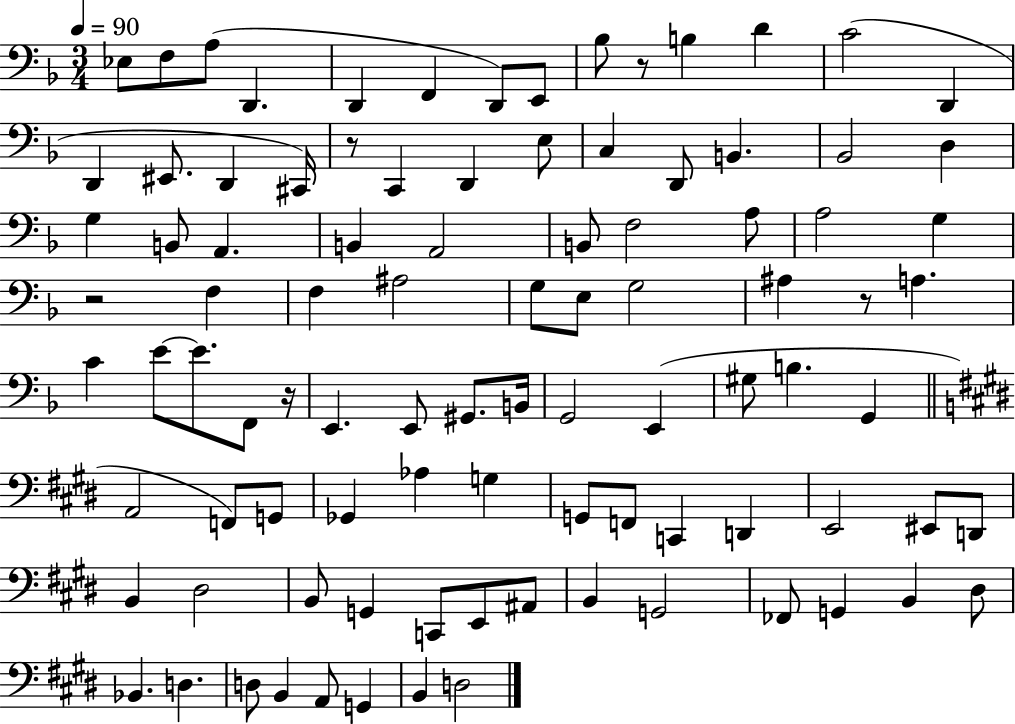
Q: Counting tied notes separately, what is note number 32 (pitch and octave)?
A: F3